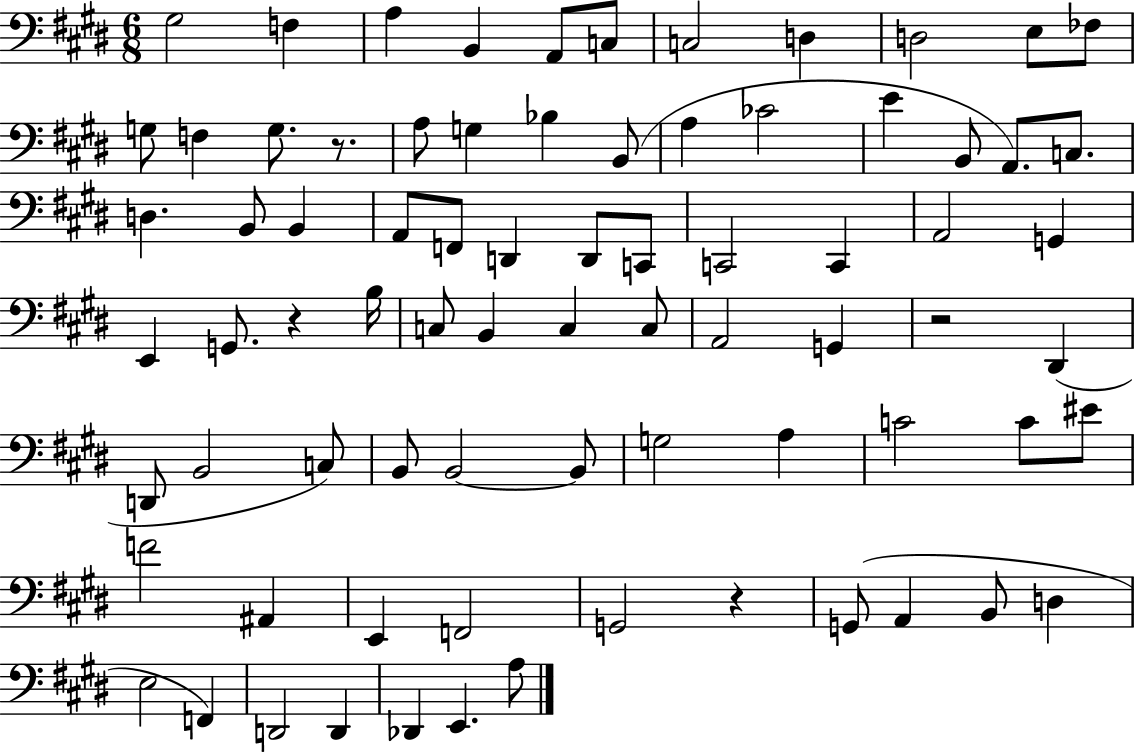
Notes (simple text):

G#3/h F3/q A3/q B2/q A2/e C3/e C3/h D3/q D3/h E3/e Fb3/e G3/e F3/q G3/e. R/e. A3/e G3/q Bb3/q B2/e A3/q Cb4/h E4/q B2/e A2/e. C3/e. D3/q. B2/e B2/q A2/e F2/e D2/q D2/e C2/e C2/h C2/q A2/h G2/q E2/q G2/e. R/q B3/s C3/e B2/q C3/q C3/e A2/h G2/q R/h D#2/q D2/e B2/h C3/e B2/e B2/h B2/e G3/h A3/q C4/h C4/e E#4/e F4/h A#2/q E2/q F2/h G2/h R/q G2/e A2/q B2/e D3/q E3/h F2/q D2/h D2/q Db2/q E2/q. A3/e